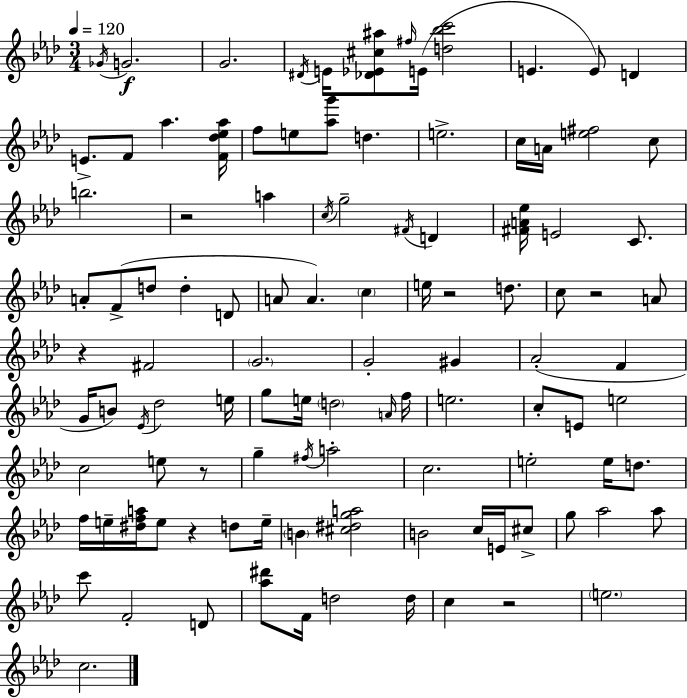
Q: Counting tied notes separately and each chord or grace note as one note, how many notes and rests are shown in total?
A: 107